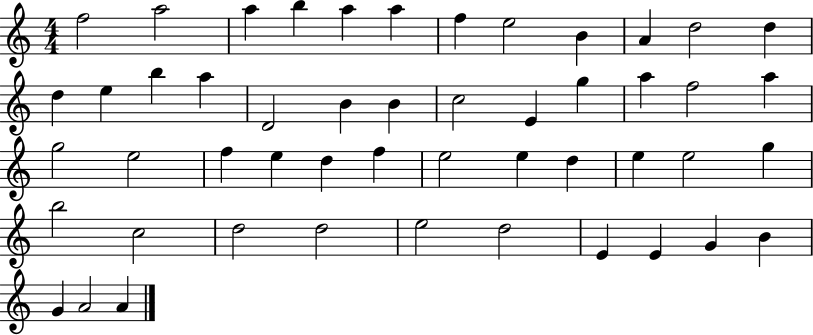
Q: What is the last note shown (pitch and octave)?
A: A4